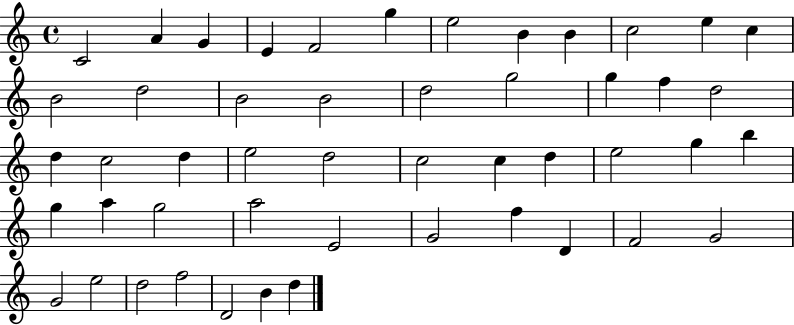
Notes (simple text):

C4/h A4/q G4/q E4/q F4/h G5/q E5/h B4/q B4/q C5/h E5/q C5/q B4/h D5/h B4/h B4/h D5/h G5/h G5/q F5/q D5/h D5/q C5/h D5/q E5/h D5/h C5/h C5/q D5/q E5/h G5/q B5/q G5/q A5/q G5/h A5/h E4/h G4/h F5/q D4/q F4/h G4/h G4/h E5/h D5/h F5/h D4/h B4/q D5/q